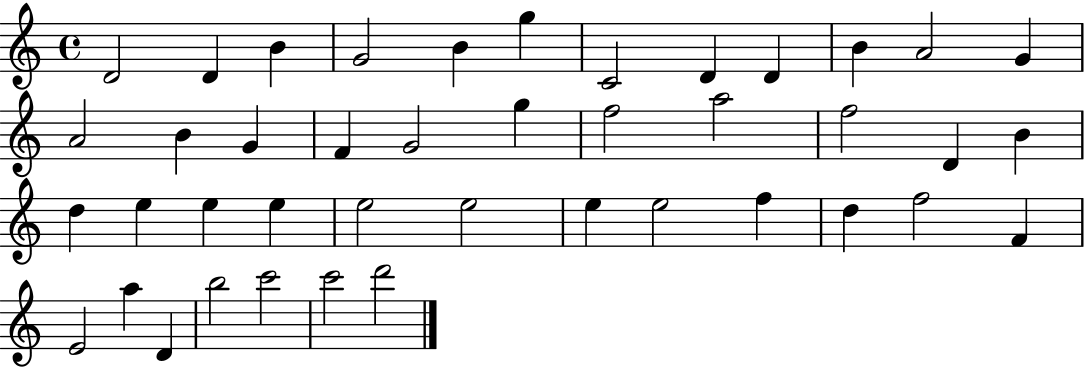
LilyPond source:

{
  \clef treble
  \time 4/4
  \defaultTimeSignature
  \key c \major
  d'2 d'4 b'4 | g'2 b'4 g''4 | c'2 d'4 d'4 | b'4 a'2 g'4 | \break a'2 b'4 g'4 | f'4 g'2 g''4 | f''2 a''2 | f''2 d'4 b'4 | \break d''4 e''4 e''4 e''4 | e''2 e''2 | e''4 e''2 f''4 | d''4 f''2 f'4 | \break e'2 a''4 d'4 | b''2 c'''2 | c'''2 d'''2 | \bar "|."
}